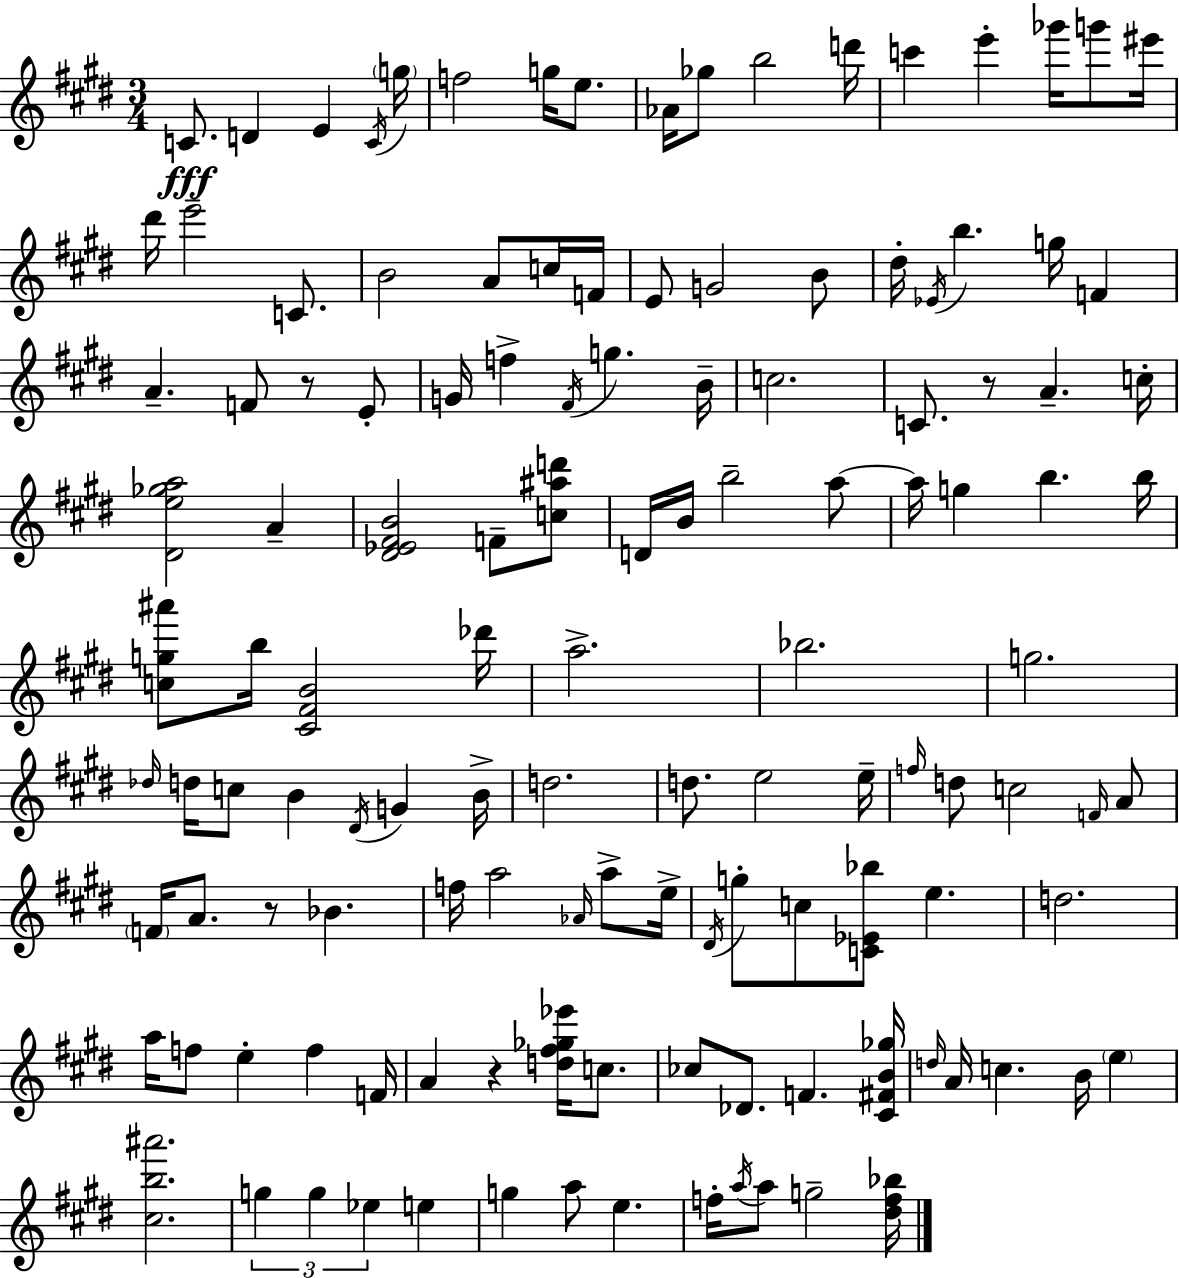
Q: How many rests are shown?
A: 4